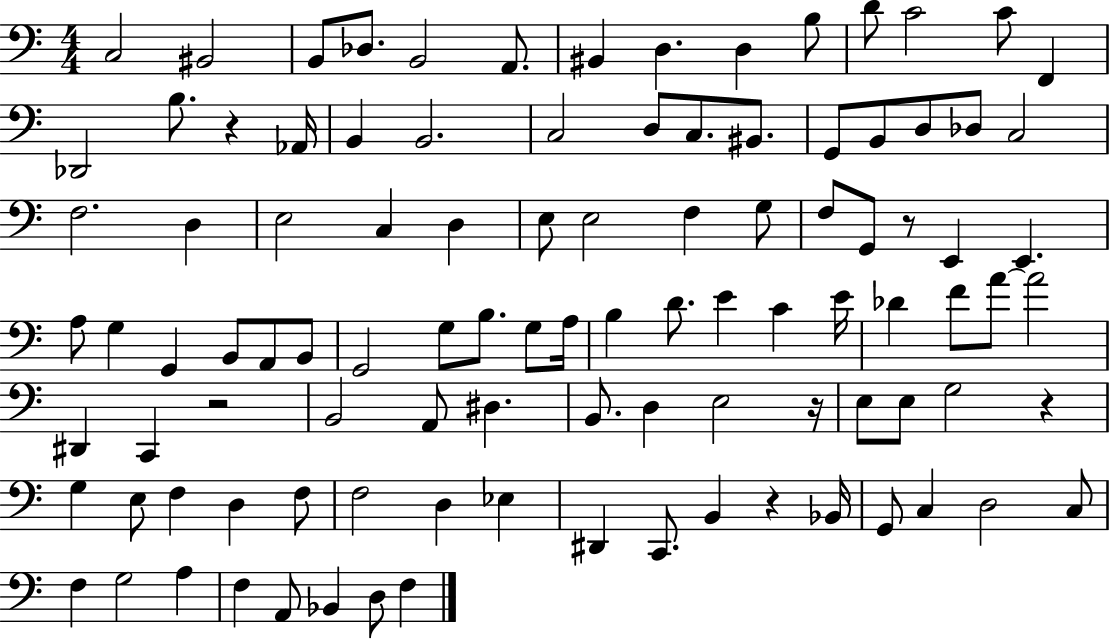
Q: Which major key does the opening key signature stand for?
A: C major